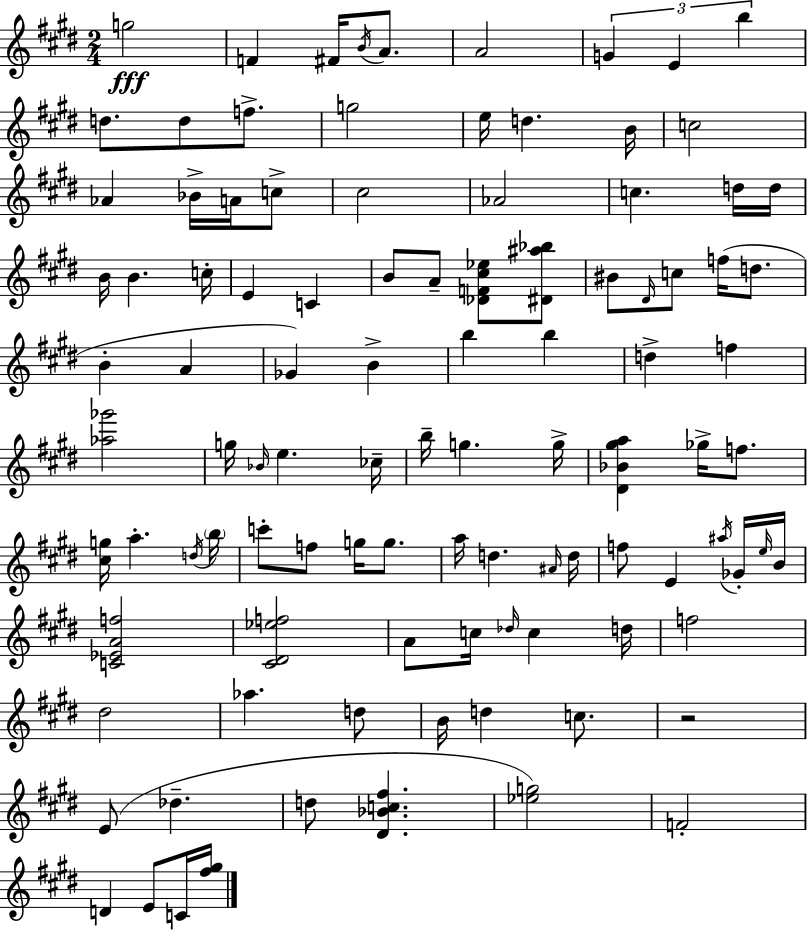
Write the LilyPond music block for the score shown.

{
  \clef treble
  \numericTimeSignature
  \time 2/4
  \key e \major
  g''2\fff | f'4 fis'16 \acciaccatura { b'16 } a'8. | a'2 | \tuplet 3/2 { g'4 e'4 b''4 } | \break d''8. d''8 f''8.-> | g''2 | e''16 d''4. b'16 | c''2 | \break aes'4 bes'16-> a'16 c''8-> | cis''2 | aes'2 | c''4. d''16 d''16 | \break b'16 b'4. c''16-. | e'4 c'4 | b'8 a'8-- <des' f' cis'' ees''>8 <dis' ais'' bes''>8 | bis'8 \grace { dis'16 } c''8 f''16( d''8. | \break b'4-. a'4 | ges'4) b'4-> | b''4 b''4 | d''4-> f''4 | \break <aes'' ges'''>2 | g''16 \grace { bes'16 } e''4. ces''16-- | b''16-- g''4. g''16-> | <dis' bes' gis'' a''>4 ges''16-> f''8. | \break <cis'' g''>16 a''4.-. \acciaccatura { d''16 } \parenthesize b''16 | c'''8-. f''8 g''16 g''8. | a''16 d''4. \grace { ais'16 } d''16 | f''8 e'4 \acciaccatura { ais''16 } ges'16-. \grace { e''16 } b'16 | \break <c' ees' a' f''>2 | <cis' dis' ees'' f''>2 | a'8 c''16 \grace { des''16 } c''4 d''16 | f''2 | \break dis''2 | aes''4. d''8 | b'16 d''4 c''8. | r2 | \break e'8( des''4.-- | d''8 <dis' bes' c'' fis''>4. | <ees'' g''>2) | f'2-. | \break d'4 e'8 c'16 <fis'' gis''>16 | \bar "|."
}